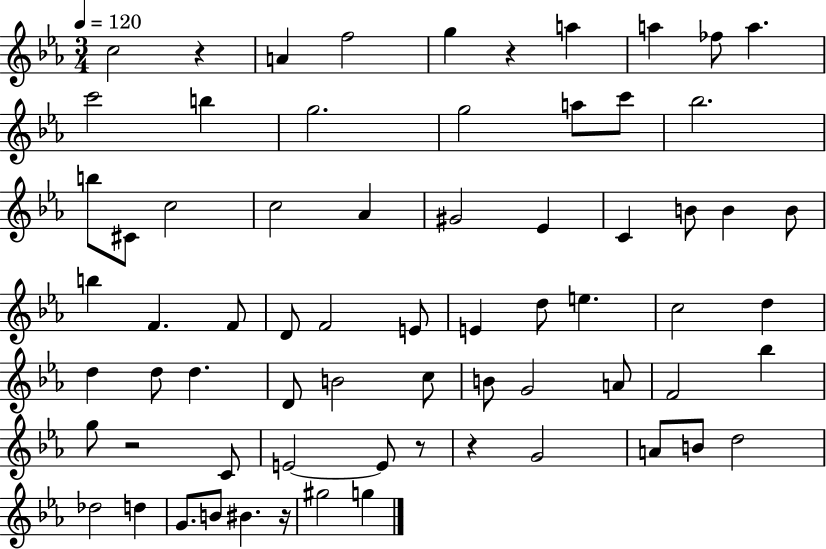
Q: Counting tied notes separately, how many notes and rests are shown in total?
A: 69